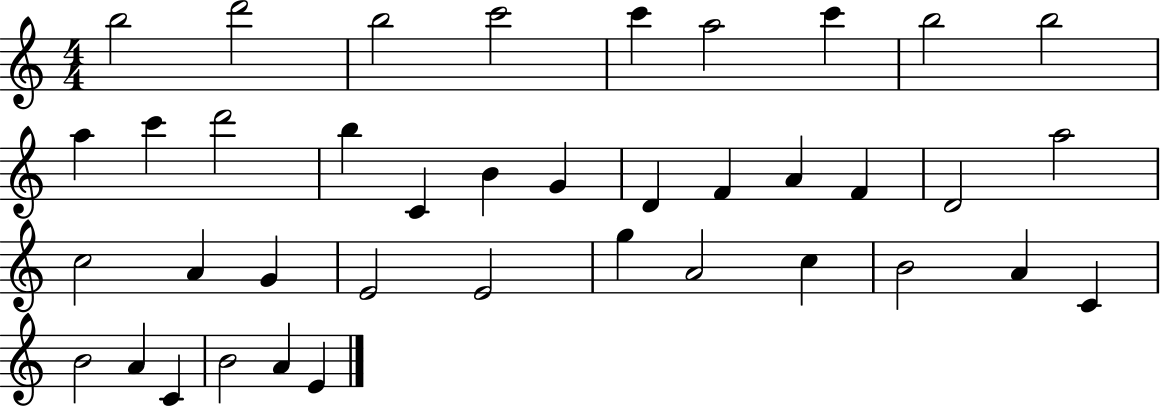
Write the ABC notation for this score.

X:1
T:
M:4/4
L:1/8
K:C
b4 d'4 | b4 c'4 | c'2 a4 c'2 | b4 b4 |
a2 c'2 d'4 | b2 C2 B2 G2 | D2 F2 A2 F2 | D4 a4 |
c4 A2 G2 | E4 E4 | g2 A4 c2 | B4 A2 C2 |
B4 A2 C2 | B4 A2 E2 |]